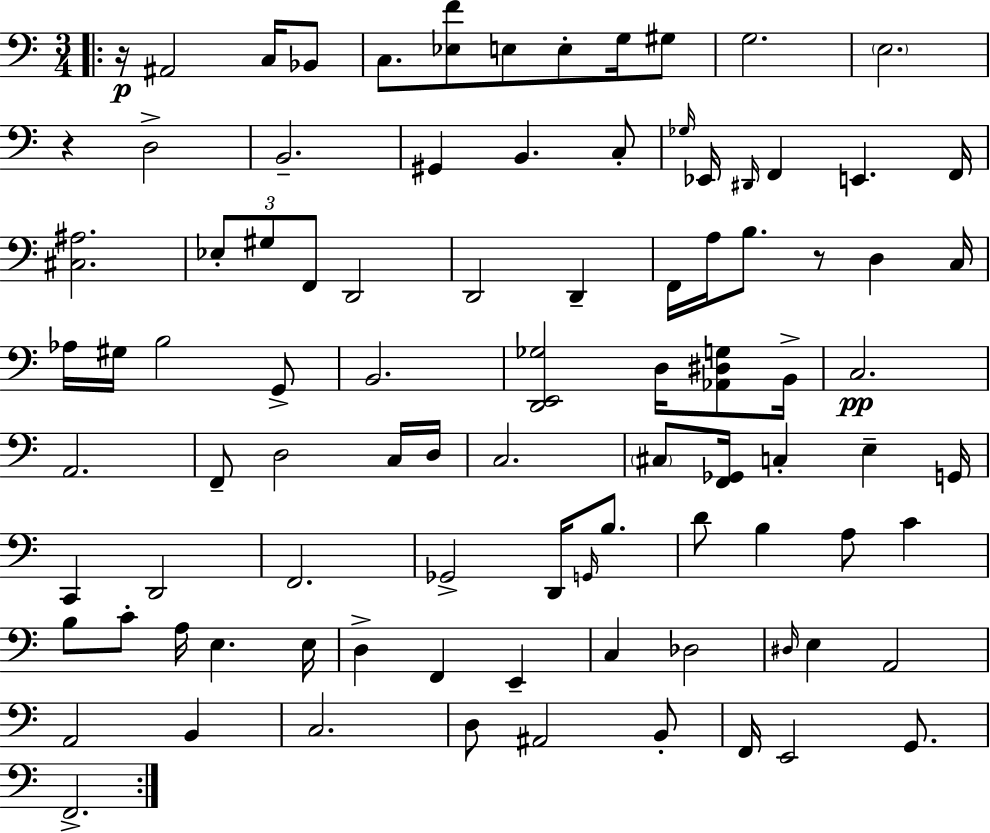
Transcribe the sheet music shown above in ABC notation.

X:1
T:
M:3/4
L:1/8
K:Am clef=bass
|: !p!z/2 ^A,,4 C,/2 _B,, | C,3/2 [_E,F] =E, .=E, G,/2 ^G, | G,6 | E,6 |
z2 !accent!D,4 | !tenuto!B,,6 | ^G,,2 B,,3 .C, | {_G,/2} _E,,/2 {^D,,/2} F,,2 =E,,3 F,,/2 |
[^C,^A,]6 | (3._E, ^G, F,, D,,4 | D,,4 !tenuto!D,,2 | F,,/2 A,/2 B,3/2 z D,2 C,/2 |
_A,/2 ^G,/2 B,4 !accent!=G,, | B,,6 | [D,,E,,_G,]4 D,/2 [_A,,^D,=G,] !accent!B,,/2 | !pp!C,6 |
A,,6 | !tenuto!F,, D,4 C,/2 D,/2 | C,6 | ^C, [F,,_G,,]/2 .=C,2 !tenuto!E,2 =G,,/2 |
C,,2 D,,4 | F,,6 | !accent!_G,,4 D,,/2 {=G,,/2} B,3/2 | D B,2 A, C2 |
B, .C A,/2 E,3 E,/2 | !accent!D,2 F,,2 !tenuto!E,,2 | C,2 _D,4 | {^D,/2} E,2 A,,4 |
A,,4 B,,2 | C,6 | D, ^A,,4 .B,, | F,,/2 E,,4 G,,3/2 |
!accent!F,,6 :|